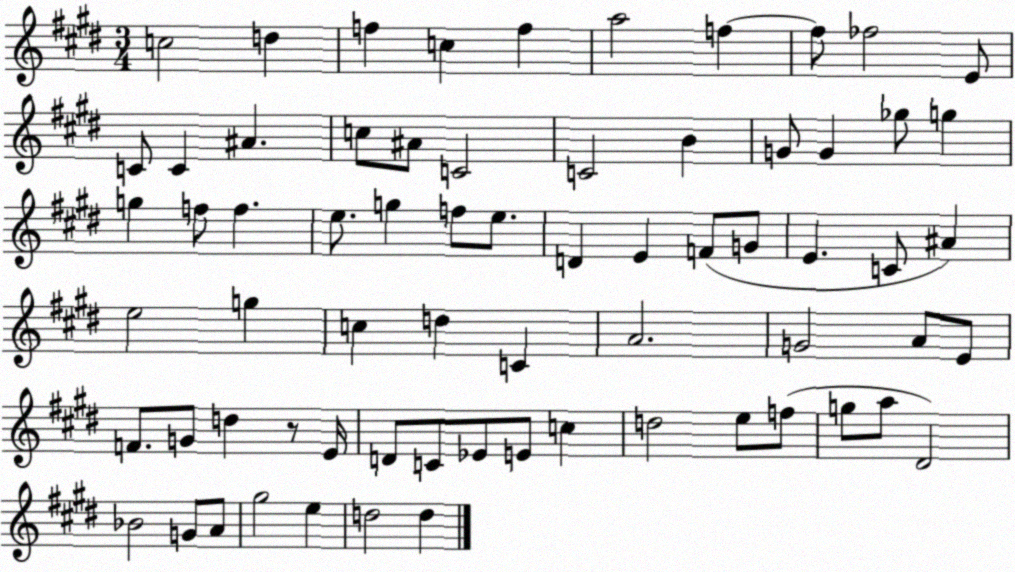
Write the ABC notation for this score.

X:1
T:
M:3/4
L:1/8
K:E
=c4 =d2 | =f2 =c2 =f2 | a4 =f2- | =f _f4 E |
=C =C2 ^A3 | =c ^A =C4 | =C4 B2 | =G =G2 _g =g2 |
=g2 =f =f3 | e3/2 =g2 =f e3/2 | =D2 E2 (=F =G | E3 =C ^A2) |
e4 =g2 | =c2 =d2 =C2 | A6 | =G4 A E |
=F3/2 =G =d2 z E/2 | =D =C _E =E =c2 | =d4 e (=f | =g a D4) |
_B4 =G A | g4 e2 | =d4 =d2 |]